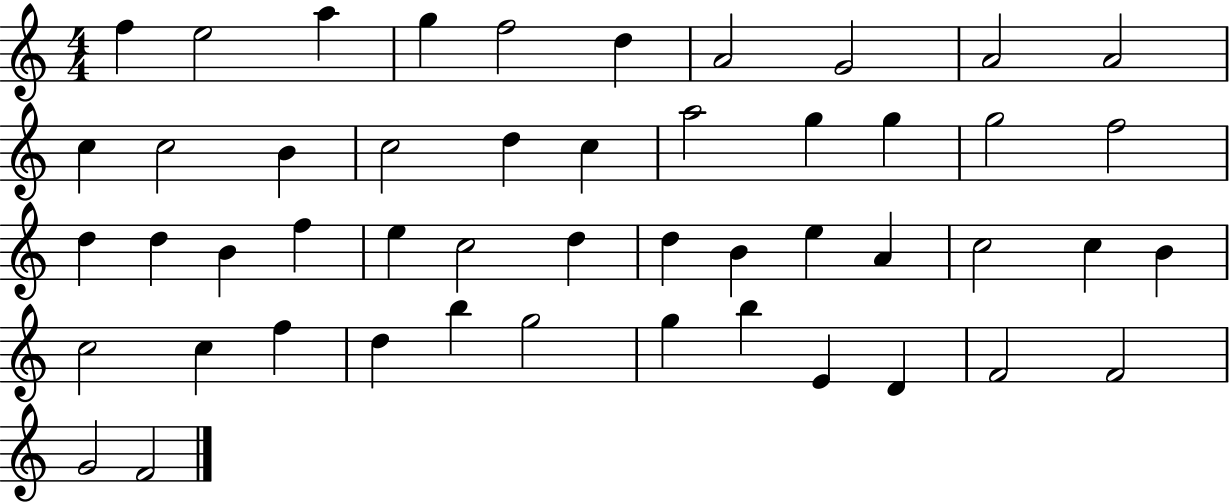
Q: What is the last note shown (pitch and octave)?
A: F4